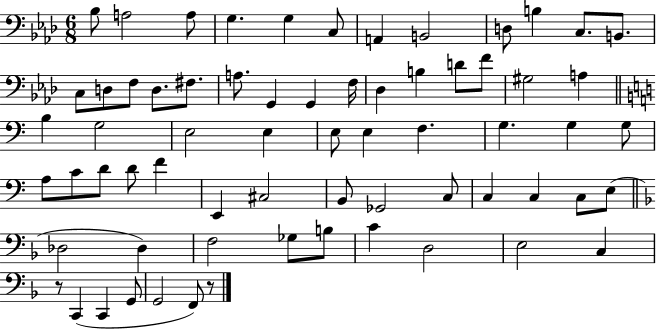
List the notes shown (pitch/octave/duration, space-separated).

Bb3/e A3/h A3/e G3/q. G3/q C3/e A2/q B2/h D3/e B3/q C3/e. B2/e. C3/e D3/e F3/e D3/e. F#3/e. A3/e. G2/q G2/q F3/s Db3/q B3/q D4/e F4/e G#3/h A3/q B3/q G3/h E3/h E3/q E3/e E3/q F3/q. G3/q. G3/q G3/e A3/e C4/e D4/e D4/e F4/q E2/q C#3/h B2/e Gb2/h C3/e C3/q C3/q C3/e E3/e Db3/h Db3/q F3/h Gb3/e B3/e C4/q D3/h E3/h C3/q R/e C2/q C2/q G2/e G2/h F2/e R/e